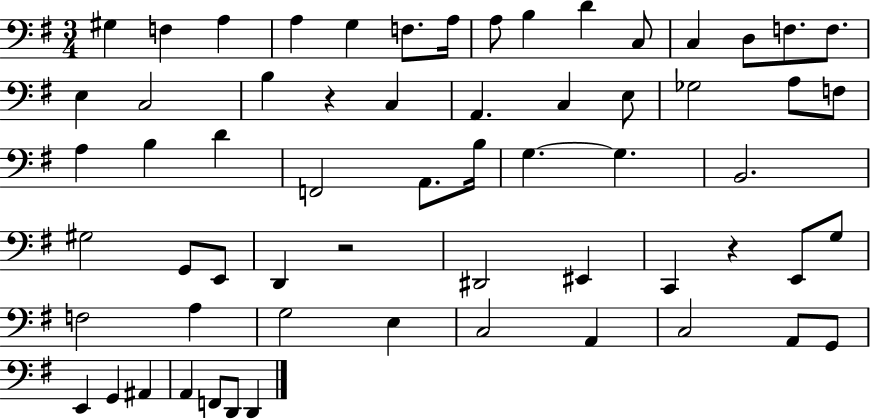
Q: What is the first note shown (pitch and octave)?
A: G#3